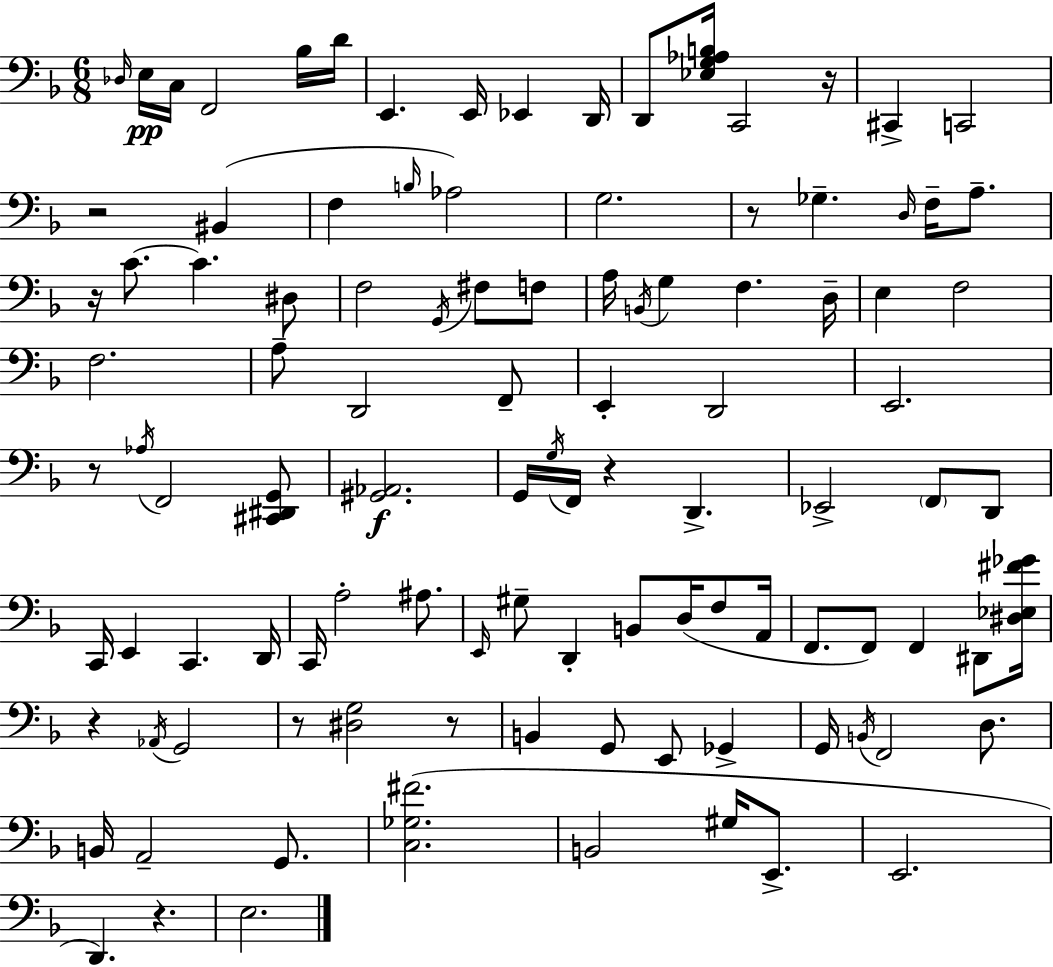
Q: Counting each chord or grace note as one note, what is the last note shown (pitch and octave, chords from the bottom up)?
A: E3